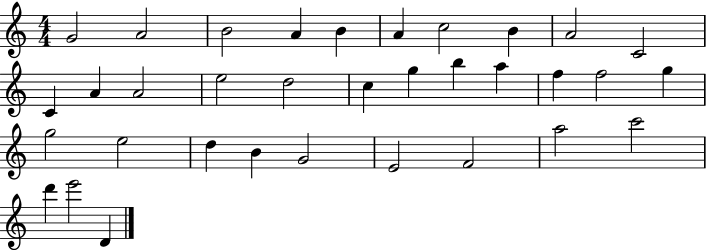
{
  \clef treble
  \numericTimeSignature
  \time 4/4
  \key c \major
  g'2 a'2 | b'2 a'4 b'4 | a'4 c''2 b'4 | a'2 c'2 | \break c'4 a'4 a'2 | e''2 d''2 | c''4 g''4 b''4 a''4 | f''4 f''2 g''4 | \break g''2 e''2 | d''4 b'4 g'2 | e'2 f'2 | a''2 c'''2 | \break d'''4 e'''2 d'4 | \bar "|."
}